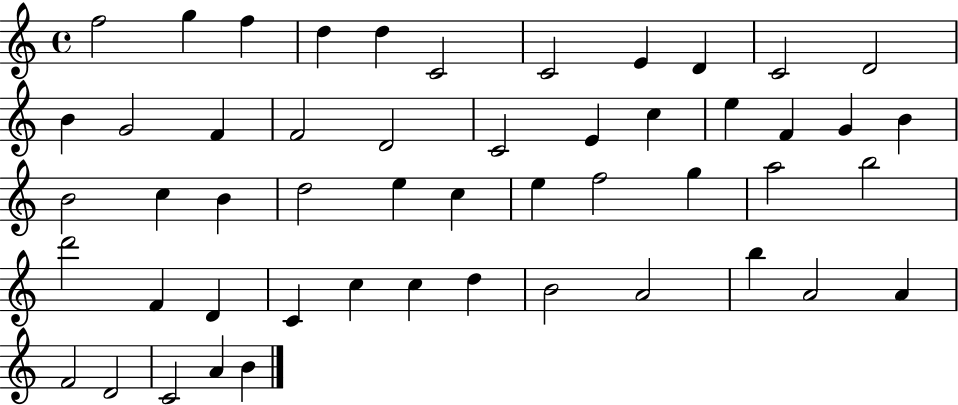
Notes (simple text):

F5/h G5/q F5/q D5/q D5/q C4/h C4/h E4/q D4/q C4/h D4/h B4/q G4/h F4/q F4/h D4/h C4/h E4/q C5/q E5/q F4/q G4/q B4/q B4/h C5/q B4/q D5/h E5/q C5/q E5/q F5/h G5/q A5/h B5/h D6/h F4/q D4/q C4/q C5/q C5/q D5/q B4/h A4/h B5/q A4/h A4/q F4/h D4/h C4/h A4/q B4/q